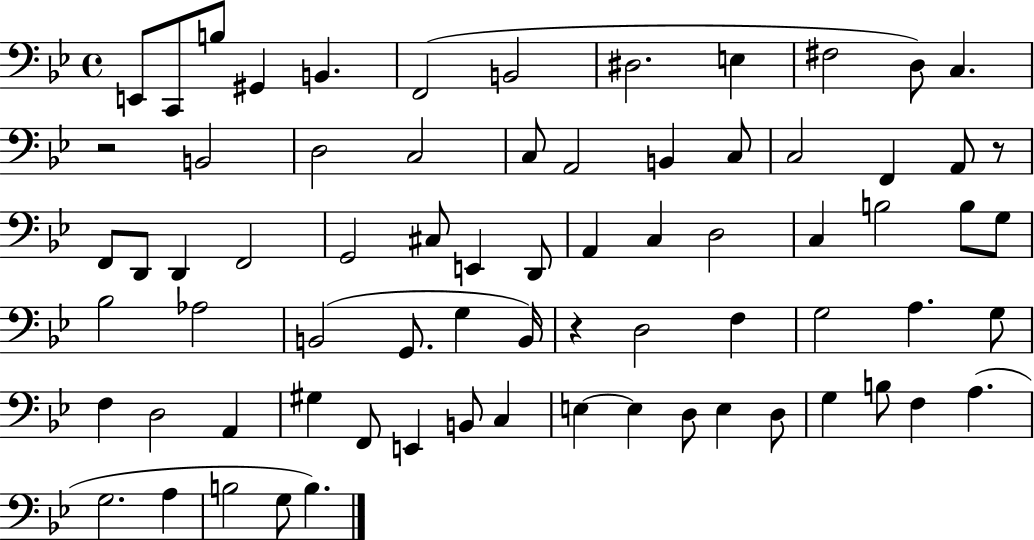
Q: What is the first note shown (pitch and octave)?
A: E2